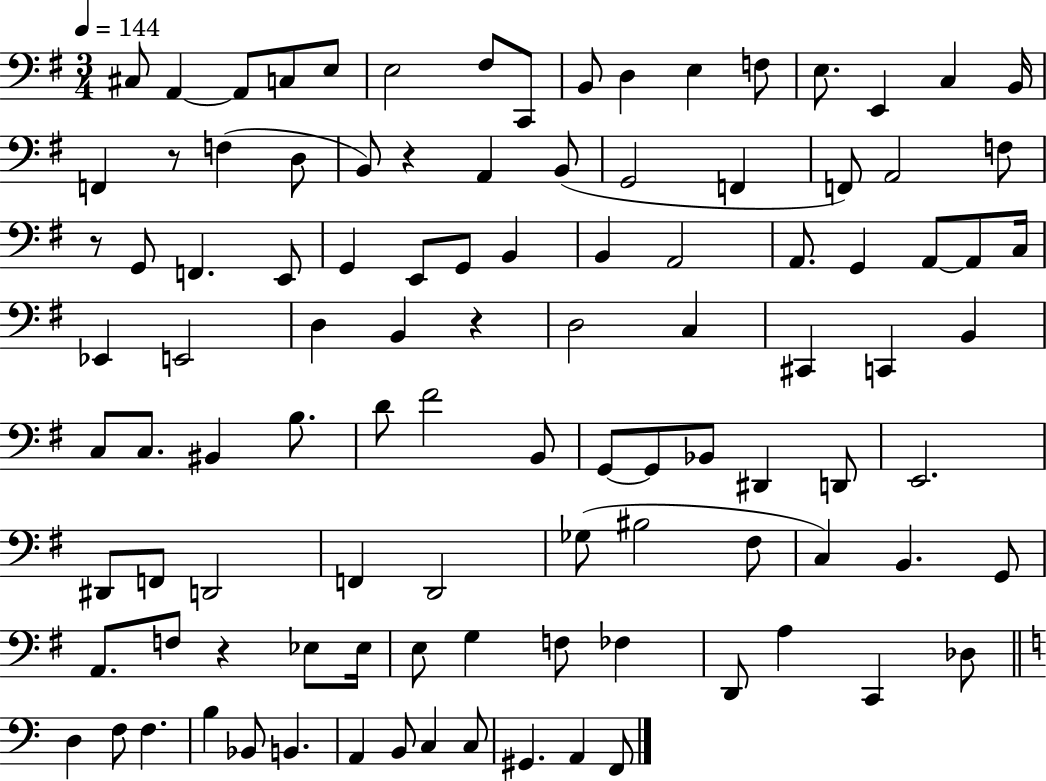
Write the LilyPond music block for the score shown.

{
  \clef bass
  \numericTimeSignature
  \time 3/4
  \key g \major
  \tempo 4 = 144
  cis8 a,4~ a,8 c8 e8 | e2 fis8 c,8 | b,8 d4 e4 f8 | e8. e,4 c4 b,16 | \break f,4 r8 f4( d8 | b,8) r4 a,4 b,8( | g,2 f,4 | f,8) a,2 f8 | \break r8 g,8 f,4. e,8 | g,4 e,8 g,8 b,4 | b,4 a,2 | a,8. g,4 a,8~ a,8 c16 | \break ees,4 e,2 | d4 b,4 r4 | d2 c4 | cis,4 c,4 b,4 | \break c8 c8. bis,4 b8. | d'8 fis'2 b,8 | g,8~ g,8 bes,8 dis,4 d,8 | e,2. | \break dis,8 f,8 d,2 | f,4 d,2 | ges8( bis2 fis8 | c4) b,4. g,8 | \break a,8. f8 r4 ees8 ees16 | e8 g4 f8 fes4 | d,8 a4 c,4 des8 | \bar "||" \break \key a \minor d4 f8 f4. | b4 bes,8 b,4. | a,4 b,8 c4 c8 | gis,4. a,4 f,8 | \break \bar "|."
}